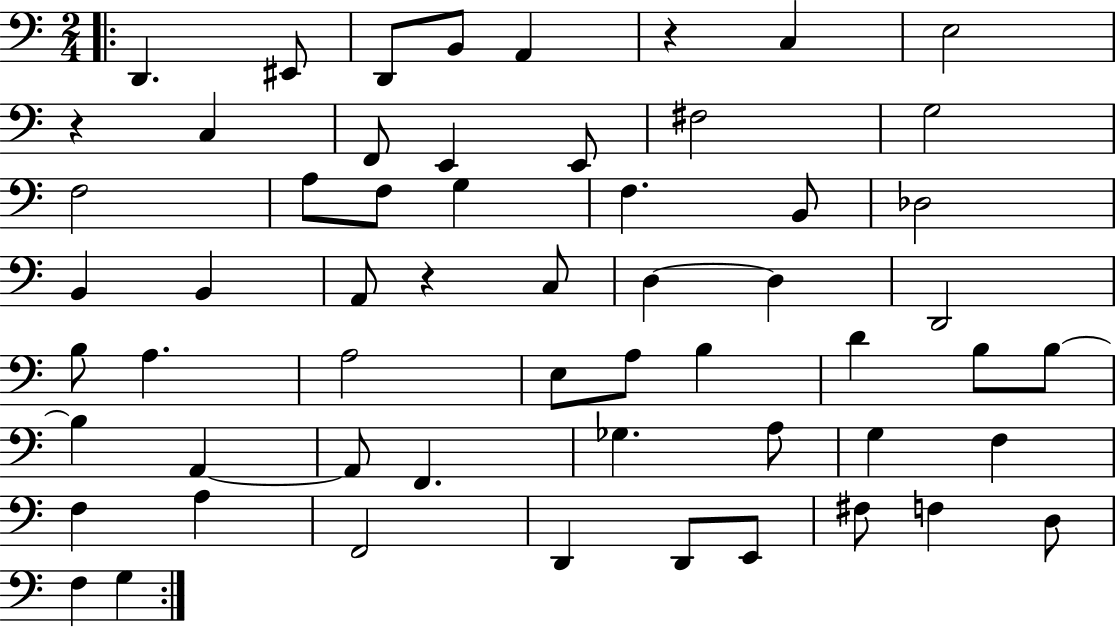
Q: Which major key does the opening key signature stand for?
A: C major